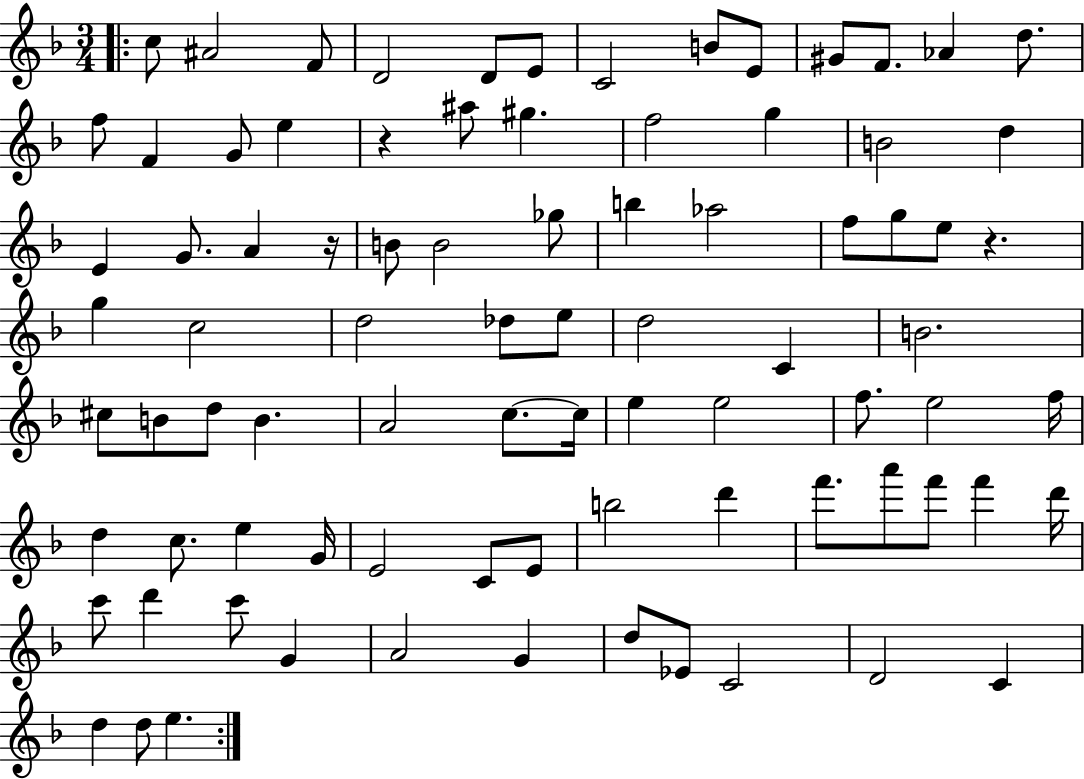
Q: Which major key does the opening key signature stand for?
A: F major